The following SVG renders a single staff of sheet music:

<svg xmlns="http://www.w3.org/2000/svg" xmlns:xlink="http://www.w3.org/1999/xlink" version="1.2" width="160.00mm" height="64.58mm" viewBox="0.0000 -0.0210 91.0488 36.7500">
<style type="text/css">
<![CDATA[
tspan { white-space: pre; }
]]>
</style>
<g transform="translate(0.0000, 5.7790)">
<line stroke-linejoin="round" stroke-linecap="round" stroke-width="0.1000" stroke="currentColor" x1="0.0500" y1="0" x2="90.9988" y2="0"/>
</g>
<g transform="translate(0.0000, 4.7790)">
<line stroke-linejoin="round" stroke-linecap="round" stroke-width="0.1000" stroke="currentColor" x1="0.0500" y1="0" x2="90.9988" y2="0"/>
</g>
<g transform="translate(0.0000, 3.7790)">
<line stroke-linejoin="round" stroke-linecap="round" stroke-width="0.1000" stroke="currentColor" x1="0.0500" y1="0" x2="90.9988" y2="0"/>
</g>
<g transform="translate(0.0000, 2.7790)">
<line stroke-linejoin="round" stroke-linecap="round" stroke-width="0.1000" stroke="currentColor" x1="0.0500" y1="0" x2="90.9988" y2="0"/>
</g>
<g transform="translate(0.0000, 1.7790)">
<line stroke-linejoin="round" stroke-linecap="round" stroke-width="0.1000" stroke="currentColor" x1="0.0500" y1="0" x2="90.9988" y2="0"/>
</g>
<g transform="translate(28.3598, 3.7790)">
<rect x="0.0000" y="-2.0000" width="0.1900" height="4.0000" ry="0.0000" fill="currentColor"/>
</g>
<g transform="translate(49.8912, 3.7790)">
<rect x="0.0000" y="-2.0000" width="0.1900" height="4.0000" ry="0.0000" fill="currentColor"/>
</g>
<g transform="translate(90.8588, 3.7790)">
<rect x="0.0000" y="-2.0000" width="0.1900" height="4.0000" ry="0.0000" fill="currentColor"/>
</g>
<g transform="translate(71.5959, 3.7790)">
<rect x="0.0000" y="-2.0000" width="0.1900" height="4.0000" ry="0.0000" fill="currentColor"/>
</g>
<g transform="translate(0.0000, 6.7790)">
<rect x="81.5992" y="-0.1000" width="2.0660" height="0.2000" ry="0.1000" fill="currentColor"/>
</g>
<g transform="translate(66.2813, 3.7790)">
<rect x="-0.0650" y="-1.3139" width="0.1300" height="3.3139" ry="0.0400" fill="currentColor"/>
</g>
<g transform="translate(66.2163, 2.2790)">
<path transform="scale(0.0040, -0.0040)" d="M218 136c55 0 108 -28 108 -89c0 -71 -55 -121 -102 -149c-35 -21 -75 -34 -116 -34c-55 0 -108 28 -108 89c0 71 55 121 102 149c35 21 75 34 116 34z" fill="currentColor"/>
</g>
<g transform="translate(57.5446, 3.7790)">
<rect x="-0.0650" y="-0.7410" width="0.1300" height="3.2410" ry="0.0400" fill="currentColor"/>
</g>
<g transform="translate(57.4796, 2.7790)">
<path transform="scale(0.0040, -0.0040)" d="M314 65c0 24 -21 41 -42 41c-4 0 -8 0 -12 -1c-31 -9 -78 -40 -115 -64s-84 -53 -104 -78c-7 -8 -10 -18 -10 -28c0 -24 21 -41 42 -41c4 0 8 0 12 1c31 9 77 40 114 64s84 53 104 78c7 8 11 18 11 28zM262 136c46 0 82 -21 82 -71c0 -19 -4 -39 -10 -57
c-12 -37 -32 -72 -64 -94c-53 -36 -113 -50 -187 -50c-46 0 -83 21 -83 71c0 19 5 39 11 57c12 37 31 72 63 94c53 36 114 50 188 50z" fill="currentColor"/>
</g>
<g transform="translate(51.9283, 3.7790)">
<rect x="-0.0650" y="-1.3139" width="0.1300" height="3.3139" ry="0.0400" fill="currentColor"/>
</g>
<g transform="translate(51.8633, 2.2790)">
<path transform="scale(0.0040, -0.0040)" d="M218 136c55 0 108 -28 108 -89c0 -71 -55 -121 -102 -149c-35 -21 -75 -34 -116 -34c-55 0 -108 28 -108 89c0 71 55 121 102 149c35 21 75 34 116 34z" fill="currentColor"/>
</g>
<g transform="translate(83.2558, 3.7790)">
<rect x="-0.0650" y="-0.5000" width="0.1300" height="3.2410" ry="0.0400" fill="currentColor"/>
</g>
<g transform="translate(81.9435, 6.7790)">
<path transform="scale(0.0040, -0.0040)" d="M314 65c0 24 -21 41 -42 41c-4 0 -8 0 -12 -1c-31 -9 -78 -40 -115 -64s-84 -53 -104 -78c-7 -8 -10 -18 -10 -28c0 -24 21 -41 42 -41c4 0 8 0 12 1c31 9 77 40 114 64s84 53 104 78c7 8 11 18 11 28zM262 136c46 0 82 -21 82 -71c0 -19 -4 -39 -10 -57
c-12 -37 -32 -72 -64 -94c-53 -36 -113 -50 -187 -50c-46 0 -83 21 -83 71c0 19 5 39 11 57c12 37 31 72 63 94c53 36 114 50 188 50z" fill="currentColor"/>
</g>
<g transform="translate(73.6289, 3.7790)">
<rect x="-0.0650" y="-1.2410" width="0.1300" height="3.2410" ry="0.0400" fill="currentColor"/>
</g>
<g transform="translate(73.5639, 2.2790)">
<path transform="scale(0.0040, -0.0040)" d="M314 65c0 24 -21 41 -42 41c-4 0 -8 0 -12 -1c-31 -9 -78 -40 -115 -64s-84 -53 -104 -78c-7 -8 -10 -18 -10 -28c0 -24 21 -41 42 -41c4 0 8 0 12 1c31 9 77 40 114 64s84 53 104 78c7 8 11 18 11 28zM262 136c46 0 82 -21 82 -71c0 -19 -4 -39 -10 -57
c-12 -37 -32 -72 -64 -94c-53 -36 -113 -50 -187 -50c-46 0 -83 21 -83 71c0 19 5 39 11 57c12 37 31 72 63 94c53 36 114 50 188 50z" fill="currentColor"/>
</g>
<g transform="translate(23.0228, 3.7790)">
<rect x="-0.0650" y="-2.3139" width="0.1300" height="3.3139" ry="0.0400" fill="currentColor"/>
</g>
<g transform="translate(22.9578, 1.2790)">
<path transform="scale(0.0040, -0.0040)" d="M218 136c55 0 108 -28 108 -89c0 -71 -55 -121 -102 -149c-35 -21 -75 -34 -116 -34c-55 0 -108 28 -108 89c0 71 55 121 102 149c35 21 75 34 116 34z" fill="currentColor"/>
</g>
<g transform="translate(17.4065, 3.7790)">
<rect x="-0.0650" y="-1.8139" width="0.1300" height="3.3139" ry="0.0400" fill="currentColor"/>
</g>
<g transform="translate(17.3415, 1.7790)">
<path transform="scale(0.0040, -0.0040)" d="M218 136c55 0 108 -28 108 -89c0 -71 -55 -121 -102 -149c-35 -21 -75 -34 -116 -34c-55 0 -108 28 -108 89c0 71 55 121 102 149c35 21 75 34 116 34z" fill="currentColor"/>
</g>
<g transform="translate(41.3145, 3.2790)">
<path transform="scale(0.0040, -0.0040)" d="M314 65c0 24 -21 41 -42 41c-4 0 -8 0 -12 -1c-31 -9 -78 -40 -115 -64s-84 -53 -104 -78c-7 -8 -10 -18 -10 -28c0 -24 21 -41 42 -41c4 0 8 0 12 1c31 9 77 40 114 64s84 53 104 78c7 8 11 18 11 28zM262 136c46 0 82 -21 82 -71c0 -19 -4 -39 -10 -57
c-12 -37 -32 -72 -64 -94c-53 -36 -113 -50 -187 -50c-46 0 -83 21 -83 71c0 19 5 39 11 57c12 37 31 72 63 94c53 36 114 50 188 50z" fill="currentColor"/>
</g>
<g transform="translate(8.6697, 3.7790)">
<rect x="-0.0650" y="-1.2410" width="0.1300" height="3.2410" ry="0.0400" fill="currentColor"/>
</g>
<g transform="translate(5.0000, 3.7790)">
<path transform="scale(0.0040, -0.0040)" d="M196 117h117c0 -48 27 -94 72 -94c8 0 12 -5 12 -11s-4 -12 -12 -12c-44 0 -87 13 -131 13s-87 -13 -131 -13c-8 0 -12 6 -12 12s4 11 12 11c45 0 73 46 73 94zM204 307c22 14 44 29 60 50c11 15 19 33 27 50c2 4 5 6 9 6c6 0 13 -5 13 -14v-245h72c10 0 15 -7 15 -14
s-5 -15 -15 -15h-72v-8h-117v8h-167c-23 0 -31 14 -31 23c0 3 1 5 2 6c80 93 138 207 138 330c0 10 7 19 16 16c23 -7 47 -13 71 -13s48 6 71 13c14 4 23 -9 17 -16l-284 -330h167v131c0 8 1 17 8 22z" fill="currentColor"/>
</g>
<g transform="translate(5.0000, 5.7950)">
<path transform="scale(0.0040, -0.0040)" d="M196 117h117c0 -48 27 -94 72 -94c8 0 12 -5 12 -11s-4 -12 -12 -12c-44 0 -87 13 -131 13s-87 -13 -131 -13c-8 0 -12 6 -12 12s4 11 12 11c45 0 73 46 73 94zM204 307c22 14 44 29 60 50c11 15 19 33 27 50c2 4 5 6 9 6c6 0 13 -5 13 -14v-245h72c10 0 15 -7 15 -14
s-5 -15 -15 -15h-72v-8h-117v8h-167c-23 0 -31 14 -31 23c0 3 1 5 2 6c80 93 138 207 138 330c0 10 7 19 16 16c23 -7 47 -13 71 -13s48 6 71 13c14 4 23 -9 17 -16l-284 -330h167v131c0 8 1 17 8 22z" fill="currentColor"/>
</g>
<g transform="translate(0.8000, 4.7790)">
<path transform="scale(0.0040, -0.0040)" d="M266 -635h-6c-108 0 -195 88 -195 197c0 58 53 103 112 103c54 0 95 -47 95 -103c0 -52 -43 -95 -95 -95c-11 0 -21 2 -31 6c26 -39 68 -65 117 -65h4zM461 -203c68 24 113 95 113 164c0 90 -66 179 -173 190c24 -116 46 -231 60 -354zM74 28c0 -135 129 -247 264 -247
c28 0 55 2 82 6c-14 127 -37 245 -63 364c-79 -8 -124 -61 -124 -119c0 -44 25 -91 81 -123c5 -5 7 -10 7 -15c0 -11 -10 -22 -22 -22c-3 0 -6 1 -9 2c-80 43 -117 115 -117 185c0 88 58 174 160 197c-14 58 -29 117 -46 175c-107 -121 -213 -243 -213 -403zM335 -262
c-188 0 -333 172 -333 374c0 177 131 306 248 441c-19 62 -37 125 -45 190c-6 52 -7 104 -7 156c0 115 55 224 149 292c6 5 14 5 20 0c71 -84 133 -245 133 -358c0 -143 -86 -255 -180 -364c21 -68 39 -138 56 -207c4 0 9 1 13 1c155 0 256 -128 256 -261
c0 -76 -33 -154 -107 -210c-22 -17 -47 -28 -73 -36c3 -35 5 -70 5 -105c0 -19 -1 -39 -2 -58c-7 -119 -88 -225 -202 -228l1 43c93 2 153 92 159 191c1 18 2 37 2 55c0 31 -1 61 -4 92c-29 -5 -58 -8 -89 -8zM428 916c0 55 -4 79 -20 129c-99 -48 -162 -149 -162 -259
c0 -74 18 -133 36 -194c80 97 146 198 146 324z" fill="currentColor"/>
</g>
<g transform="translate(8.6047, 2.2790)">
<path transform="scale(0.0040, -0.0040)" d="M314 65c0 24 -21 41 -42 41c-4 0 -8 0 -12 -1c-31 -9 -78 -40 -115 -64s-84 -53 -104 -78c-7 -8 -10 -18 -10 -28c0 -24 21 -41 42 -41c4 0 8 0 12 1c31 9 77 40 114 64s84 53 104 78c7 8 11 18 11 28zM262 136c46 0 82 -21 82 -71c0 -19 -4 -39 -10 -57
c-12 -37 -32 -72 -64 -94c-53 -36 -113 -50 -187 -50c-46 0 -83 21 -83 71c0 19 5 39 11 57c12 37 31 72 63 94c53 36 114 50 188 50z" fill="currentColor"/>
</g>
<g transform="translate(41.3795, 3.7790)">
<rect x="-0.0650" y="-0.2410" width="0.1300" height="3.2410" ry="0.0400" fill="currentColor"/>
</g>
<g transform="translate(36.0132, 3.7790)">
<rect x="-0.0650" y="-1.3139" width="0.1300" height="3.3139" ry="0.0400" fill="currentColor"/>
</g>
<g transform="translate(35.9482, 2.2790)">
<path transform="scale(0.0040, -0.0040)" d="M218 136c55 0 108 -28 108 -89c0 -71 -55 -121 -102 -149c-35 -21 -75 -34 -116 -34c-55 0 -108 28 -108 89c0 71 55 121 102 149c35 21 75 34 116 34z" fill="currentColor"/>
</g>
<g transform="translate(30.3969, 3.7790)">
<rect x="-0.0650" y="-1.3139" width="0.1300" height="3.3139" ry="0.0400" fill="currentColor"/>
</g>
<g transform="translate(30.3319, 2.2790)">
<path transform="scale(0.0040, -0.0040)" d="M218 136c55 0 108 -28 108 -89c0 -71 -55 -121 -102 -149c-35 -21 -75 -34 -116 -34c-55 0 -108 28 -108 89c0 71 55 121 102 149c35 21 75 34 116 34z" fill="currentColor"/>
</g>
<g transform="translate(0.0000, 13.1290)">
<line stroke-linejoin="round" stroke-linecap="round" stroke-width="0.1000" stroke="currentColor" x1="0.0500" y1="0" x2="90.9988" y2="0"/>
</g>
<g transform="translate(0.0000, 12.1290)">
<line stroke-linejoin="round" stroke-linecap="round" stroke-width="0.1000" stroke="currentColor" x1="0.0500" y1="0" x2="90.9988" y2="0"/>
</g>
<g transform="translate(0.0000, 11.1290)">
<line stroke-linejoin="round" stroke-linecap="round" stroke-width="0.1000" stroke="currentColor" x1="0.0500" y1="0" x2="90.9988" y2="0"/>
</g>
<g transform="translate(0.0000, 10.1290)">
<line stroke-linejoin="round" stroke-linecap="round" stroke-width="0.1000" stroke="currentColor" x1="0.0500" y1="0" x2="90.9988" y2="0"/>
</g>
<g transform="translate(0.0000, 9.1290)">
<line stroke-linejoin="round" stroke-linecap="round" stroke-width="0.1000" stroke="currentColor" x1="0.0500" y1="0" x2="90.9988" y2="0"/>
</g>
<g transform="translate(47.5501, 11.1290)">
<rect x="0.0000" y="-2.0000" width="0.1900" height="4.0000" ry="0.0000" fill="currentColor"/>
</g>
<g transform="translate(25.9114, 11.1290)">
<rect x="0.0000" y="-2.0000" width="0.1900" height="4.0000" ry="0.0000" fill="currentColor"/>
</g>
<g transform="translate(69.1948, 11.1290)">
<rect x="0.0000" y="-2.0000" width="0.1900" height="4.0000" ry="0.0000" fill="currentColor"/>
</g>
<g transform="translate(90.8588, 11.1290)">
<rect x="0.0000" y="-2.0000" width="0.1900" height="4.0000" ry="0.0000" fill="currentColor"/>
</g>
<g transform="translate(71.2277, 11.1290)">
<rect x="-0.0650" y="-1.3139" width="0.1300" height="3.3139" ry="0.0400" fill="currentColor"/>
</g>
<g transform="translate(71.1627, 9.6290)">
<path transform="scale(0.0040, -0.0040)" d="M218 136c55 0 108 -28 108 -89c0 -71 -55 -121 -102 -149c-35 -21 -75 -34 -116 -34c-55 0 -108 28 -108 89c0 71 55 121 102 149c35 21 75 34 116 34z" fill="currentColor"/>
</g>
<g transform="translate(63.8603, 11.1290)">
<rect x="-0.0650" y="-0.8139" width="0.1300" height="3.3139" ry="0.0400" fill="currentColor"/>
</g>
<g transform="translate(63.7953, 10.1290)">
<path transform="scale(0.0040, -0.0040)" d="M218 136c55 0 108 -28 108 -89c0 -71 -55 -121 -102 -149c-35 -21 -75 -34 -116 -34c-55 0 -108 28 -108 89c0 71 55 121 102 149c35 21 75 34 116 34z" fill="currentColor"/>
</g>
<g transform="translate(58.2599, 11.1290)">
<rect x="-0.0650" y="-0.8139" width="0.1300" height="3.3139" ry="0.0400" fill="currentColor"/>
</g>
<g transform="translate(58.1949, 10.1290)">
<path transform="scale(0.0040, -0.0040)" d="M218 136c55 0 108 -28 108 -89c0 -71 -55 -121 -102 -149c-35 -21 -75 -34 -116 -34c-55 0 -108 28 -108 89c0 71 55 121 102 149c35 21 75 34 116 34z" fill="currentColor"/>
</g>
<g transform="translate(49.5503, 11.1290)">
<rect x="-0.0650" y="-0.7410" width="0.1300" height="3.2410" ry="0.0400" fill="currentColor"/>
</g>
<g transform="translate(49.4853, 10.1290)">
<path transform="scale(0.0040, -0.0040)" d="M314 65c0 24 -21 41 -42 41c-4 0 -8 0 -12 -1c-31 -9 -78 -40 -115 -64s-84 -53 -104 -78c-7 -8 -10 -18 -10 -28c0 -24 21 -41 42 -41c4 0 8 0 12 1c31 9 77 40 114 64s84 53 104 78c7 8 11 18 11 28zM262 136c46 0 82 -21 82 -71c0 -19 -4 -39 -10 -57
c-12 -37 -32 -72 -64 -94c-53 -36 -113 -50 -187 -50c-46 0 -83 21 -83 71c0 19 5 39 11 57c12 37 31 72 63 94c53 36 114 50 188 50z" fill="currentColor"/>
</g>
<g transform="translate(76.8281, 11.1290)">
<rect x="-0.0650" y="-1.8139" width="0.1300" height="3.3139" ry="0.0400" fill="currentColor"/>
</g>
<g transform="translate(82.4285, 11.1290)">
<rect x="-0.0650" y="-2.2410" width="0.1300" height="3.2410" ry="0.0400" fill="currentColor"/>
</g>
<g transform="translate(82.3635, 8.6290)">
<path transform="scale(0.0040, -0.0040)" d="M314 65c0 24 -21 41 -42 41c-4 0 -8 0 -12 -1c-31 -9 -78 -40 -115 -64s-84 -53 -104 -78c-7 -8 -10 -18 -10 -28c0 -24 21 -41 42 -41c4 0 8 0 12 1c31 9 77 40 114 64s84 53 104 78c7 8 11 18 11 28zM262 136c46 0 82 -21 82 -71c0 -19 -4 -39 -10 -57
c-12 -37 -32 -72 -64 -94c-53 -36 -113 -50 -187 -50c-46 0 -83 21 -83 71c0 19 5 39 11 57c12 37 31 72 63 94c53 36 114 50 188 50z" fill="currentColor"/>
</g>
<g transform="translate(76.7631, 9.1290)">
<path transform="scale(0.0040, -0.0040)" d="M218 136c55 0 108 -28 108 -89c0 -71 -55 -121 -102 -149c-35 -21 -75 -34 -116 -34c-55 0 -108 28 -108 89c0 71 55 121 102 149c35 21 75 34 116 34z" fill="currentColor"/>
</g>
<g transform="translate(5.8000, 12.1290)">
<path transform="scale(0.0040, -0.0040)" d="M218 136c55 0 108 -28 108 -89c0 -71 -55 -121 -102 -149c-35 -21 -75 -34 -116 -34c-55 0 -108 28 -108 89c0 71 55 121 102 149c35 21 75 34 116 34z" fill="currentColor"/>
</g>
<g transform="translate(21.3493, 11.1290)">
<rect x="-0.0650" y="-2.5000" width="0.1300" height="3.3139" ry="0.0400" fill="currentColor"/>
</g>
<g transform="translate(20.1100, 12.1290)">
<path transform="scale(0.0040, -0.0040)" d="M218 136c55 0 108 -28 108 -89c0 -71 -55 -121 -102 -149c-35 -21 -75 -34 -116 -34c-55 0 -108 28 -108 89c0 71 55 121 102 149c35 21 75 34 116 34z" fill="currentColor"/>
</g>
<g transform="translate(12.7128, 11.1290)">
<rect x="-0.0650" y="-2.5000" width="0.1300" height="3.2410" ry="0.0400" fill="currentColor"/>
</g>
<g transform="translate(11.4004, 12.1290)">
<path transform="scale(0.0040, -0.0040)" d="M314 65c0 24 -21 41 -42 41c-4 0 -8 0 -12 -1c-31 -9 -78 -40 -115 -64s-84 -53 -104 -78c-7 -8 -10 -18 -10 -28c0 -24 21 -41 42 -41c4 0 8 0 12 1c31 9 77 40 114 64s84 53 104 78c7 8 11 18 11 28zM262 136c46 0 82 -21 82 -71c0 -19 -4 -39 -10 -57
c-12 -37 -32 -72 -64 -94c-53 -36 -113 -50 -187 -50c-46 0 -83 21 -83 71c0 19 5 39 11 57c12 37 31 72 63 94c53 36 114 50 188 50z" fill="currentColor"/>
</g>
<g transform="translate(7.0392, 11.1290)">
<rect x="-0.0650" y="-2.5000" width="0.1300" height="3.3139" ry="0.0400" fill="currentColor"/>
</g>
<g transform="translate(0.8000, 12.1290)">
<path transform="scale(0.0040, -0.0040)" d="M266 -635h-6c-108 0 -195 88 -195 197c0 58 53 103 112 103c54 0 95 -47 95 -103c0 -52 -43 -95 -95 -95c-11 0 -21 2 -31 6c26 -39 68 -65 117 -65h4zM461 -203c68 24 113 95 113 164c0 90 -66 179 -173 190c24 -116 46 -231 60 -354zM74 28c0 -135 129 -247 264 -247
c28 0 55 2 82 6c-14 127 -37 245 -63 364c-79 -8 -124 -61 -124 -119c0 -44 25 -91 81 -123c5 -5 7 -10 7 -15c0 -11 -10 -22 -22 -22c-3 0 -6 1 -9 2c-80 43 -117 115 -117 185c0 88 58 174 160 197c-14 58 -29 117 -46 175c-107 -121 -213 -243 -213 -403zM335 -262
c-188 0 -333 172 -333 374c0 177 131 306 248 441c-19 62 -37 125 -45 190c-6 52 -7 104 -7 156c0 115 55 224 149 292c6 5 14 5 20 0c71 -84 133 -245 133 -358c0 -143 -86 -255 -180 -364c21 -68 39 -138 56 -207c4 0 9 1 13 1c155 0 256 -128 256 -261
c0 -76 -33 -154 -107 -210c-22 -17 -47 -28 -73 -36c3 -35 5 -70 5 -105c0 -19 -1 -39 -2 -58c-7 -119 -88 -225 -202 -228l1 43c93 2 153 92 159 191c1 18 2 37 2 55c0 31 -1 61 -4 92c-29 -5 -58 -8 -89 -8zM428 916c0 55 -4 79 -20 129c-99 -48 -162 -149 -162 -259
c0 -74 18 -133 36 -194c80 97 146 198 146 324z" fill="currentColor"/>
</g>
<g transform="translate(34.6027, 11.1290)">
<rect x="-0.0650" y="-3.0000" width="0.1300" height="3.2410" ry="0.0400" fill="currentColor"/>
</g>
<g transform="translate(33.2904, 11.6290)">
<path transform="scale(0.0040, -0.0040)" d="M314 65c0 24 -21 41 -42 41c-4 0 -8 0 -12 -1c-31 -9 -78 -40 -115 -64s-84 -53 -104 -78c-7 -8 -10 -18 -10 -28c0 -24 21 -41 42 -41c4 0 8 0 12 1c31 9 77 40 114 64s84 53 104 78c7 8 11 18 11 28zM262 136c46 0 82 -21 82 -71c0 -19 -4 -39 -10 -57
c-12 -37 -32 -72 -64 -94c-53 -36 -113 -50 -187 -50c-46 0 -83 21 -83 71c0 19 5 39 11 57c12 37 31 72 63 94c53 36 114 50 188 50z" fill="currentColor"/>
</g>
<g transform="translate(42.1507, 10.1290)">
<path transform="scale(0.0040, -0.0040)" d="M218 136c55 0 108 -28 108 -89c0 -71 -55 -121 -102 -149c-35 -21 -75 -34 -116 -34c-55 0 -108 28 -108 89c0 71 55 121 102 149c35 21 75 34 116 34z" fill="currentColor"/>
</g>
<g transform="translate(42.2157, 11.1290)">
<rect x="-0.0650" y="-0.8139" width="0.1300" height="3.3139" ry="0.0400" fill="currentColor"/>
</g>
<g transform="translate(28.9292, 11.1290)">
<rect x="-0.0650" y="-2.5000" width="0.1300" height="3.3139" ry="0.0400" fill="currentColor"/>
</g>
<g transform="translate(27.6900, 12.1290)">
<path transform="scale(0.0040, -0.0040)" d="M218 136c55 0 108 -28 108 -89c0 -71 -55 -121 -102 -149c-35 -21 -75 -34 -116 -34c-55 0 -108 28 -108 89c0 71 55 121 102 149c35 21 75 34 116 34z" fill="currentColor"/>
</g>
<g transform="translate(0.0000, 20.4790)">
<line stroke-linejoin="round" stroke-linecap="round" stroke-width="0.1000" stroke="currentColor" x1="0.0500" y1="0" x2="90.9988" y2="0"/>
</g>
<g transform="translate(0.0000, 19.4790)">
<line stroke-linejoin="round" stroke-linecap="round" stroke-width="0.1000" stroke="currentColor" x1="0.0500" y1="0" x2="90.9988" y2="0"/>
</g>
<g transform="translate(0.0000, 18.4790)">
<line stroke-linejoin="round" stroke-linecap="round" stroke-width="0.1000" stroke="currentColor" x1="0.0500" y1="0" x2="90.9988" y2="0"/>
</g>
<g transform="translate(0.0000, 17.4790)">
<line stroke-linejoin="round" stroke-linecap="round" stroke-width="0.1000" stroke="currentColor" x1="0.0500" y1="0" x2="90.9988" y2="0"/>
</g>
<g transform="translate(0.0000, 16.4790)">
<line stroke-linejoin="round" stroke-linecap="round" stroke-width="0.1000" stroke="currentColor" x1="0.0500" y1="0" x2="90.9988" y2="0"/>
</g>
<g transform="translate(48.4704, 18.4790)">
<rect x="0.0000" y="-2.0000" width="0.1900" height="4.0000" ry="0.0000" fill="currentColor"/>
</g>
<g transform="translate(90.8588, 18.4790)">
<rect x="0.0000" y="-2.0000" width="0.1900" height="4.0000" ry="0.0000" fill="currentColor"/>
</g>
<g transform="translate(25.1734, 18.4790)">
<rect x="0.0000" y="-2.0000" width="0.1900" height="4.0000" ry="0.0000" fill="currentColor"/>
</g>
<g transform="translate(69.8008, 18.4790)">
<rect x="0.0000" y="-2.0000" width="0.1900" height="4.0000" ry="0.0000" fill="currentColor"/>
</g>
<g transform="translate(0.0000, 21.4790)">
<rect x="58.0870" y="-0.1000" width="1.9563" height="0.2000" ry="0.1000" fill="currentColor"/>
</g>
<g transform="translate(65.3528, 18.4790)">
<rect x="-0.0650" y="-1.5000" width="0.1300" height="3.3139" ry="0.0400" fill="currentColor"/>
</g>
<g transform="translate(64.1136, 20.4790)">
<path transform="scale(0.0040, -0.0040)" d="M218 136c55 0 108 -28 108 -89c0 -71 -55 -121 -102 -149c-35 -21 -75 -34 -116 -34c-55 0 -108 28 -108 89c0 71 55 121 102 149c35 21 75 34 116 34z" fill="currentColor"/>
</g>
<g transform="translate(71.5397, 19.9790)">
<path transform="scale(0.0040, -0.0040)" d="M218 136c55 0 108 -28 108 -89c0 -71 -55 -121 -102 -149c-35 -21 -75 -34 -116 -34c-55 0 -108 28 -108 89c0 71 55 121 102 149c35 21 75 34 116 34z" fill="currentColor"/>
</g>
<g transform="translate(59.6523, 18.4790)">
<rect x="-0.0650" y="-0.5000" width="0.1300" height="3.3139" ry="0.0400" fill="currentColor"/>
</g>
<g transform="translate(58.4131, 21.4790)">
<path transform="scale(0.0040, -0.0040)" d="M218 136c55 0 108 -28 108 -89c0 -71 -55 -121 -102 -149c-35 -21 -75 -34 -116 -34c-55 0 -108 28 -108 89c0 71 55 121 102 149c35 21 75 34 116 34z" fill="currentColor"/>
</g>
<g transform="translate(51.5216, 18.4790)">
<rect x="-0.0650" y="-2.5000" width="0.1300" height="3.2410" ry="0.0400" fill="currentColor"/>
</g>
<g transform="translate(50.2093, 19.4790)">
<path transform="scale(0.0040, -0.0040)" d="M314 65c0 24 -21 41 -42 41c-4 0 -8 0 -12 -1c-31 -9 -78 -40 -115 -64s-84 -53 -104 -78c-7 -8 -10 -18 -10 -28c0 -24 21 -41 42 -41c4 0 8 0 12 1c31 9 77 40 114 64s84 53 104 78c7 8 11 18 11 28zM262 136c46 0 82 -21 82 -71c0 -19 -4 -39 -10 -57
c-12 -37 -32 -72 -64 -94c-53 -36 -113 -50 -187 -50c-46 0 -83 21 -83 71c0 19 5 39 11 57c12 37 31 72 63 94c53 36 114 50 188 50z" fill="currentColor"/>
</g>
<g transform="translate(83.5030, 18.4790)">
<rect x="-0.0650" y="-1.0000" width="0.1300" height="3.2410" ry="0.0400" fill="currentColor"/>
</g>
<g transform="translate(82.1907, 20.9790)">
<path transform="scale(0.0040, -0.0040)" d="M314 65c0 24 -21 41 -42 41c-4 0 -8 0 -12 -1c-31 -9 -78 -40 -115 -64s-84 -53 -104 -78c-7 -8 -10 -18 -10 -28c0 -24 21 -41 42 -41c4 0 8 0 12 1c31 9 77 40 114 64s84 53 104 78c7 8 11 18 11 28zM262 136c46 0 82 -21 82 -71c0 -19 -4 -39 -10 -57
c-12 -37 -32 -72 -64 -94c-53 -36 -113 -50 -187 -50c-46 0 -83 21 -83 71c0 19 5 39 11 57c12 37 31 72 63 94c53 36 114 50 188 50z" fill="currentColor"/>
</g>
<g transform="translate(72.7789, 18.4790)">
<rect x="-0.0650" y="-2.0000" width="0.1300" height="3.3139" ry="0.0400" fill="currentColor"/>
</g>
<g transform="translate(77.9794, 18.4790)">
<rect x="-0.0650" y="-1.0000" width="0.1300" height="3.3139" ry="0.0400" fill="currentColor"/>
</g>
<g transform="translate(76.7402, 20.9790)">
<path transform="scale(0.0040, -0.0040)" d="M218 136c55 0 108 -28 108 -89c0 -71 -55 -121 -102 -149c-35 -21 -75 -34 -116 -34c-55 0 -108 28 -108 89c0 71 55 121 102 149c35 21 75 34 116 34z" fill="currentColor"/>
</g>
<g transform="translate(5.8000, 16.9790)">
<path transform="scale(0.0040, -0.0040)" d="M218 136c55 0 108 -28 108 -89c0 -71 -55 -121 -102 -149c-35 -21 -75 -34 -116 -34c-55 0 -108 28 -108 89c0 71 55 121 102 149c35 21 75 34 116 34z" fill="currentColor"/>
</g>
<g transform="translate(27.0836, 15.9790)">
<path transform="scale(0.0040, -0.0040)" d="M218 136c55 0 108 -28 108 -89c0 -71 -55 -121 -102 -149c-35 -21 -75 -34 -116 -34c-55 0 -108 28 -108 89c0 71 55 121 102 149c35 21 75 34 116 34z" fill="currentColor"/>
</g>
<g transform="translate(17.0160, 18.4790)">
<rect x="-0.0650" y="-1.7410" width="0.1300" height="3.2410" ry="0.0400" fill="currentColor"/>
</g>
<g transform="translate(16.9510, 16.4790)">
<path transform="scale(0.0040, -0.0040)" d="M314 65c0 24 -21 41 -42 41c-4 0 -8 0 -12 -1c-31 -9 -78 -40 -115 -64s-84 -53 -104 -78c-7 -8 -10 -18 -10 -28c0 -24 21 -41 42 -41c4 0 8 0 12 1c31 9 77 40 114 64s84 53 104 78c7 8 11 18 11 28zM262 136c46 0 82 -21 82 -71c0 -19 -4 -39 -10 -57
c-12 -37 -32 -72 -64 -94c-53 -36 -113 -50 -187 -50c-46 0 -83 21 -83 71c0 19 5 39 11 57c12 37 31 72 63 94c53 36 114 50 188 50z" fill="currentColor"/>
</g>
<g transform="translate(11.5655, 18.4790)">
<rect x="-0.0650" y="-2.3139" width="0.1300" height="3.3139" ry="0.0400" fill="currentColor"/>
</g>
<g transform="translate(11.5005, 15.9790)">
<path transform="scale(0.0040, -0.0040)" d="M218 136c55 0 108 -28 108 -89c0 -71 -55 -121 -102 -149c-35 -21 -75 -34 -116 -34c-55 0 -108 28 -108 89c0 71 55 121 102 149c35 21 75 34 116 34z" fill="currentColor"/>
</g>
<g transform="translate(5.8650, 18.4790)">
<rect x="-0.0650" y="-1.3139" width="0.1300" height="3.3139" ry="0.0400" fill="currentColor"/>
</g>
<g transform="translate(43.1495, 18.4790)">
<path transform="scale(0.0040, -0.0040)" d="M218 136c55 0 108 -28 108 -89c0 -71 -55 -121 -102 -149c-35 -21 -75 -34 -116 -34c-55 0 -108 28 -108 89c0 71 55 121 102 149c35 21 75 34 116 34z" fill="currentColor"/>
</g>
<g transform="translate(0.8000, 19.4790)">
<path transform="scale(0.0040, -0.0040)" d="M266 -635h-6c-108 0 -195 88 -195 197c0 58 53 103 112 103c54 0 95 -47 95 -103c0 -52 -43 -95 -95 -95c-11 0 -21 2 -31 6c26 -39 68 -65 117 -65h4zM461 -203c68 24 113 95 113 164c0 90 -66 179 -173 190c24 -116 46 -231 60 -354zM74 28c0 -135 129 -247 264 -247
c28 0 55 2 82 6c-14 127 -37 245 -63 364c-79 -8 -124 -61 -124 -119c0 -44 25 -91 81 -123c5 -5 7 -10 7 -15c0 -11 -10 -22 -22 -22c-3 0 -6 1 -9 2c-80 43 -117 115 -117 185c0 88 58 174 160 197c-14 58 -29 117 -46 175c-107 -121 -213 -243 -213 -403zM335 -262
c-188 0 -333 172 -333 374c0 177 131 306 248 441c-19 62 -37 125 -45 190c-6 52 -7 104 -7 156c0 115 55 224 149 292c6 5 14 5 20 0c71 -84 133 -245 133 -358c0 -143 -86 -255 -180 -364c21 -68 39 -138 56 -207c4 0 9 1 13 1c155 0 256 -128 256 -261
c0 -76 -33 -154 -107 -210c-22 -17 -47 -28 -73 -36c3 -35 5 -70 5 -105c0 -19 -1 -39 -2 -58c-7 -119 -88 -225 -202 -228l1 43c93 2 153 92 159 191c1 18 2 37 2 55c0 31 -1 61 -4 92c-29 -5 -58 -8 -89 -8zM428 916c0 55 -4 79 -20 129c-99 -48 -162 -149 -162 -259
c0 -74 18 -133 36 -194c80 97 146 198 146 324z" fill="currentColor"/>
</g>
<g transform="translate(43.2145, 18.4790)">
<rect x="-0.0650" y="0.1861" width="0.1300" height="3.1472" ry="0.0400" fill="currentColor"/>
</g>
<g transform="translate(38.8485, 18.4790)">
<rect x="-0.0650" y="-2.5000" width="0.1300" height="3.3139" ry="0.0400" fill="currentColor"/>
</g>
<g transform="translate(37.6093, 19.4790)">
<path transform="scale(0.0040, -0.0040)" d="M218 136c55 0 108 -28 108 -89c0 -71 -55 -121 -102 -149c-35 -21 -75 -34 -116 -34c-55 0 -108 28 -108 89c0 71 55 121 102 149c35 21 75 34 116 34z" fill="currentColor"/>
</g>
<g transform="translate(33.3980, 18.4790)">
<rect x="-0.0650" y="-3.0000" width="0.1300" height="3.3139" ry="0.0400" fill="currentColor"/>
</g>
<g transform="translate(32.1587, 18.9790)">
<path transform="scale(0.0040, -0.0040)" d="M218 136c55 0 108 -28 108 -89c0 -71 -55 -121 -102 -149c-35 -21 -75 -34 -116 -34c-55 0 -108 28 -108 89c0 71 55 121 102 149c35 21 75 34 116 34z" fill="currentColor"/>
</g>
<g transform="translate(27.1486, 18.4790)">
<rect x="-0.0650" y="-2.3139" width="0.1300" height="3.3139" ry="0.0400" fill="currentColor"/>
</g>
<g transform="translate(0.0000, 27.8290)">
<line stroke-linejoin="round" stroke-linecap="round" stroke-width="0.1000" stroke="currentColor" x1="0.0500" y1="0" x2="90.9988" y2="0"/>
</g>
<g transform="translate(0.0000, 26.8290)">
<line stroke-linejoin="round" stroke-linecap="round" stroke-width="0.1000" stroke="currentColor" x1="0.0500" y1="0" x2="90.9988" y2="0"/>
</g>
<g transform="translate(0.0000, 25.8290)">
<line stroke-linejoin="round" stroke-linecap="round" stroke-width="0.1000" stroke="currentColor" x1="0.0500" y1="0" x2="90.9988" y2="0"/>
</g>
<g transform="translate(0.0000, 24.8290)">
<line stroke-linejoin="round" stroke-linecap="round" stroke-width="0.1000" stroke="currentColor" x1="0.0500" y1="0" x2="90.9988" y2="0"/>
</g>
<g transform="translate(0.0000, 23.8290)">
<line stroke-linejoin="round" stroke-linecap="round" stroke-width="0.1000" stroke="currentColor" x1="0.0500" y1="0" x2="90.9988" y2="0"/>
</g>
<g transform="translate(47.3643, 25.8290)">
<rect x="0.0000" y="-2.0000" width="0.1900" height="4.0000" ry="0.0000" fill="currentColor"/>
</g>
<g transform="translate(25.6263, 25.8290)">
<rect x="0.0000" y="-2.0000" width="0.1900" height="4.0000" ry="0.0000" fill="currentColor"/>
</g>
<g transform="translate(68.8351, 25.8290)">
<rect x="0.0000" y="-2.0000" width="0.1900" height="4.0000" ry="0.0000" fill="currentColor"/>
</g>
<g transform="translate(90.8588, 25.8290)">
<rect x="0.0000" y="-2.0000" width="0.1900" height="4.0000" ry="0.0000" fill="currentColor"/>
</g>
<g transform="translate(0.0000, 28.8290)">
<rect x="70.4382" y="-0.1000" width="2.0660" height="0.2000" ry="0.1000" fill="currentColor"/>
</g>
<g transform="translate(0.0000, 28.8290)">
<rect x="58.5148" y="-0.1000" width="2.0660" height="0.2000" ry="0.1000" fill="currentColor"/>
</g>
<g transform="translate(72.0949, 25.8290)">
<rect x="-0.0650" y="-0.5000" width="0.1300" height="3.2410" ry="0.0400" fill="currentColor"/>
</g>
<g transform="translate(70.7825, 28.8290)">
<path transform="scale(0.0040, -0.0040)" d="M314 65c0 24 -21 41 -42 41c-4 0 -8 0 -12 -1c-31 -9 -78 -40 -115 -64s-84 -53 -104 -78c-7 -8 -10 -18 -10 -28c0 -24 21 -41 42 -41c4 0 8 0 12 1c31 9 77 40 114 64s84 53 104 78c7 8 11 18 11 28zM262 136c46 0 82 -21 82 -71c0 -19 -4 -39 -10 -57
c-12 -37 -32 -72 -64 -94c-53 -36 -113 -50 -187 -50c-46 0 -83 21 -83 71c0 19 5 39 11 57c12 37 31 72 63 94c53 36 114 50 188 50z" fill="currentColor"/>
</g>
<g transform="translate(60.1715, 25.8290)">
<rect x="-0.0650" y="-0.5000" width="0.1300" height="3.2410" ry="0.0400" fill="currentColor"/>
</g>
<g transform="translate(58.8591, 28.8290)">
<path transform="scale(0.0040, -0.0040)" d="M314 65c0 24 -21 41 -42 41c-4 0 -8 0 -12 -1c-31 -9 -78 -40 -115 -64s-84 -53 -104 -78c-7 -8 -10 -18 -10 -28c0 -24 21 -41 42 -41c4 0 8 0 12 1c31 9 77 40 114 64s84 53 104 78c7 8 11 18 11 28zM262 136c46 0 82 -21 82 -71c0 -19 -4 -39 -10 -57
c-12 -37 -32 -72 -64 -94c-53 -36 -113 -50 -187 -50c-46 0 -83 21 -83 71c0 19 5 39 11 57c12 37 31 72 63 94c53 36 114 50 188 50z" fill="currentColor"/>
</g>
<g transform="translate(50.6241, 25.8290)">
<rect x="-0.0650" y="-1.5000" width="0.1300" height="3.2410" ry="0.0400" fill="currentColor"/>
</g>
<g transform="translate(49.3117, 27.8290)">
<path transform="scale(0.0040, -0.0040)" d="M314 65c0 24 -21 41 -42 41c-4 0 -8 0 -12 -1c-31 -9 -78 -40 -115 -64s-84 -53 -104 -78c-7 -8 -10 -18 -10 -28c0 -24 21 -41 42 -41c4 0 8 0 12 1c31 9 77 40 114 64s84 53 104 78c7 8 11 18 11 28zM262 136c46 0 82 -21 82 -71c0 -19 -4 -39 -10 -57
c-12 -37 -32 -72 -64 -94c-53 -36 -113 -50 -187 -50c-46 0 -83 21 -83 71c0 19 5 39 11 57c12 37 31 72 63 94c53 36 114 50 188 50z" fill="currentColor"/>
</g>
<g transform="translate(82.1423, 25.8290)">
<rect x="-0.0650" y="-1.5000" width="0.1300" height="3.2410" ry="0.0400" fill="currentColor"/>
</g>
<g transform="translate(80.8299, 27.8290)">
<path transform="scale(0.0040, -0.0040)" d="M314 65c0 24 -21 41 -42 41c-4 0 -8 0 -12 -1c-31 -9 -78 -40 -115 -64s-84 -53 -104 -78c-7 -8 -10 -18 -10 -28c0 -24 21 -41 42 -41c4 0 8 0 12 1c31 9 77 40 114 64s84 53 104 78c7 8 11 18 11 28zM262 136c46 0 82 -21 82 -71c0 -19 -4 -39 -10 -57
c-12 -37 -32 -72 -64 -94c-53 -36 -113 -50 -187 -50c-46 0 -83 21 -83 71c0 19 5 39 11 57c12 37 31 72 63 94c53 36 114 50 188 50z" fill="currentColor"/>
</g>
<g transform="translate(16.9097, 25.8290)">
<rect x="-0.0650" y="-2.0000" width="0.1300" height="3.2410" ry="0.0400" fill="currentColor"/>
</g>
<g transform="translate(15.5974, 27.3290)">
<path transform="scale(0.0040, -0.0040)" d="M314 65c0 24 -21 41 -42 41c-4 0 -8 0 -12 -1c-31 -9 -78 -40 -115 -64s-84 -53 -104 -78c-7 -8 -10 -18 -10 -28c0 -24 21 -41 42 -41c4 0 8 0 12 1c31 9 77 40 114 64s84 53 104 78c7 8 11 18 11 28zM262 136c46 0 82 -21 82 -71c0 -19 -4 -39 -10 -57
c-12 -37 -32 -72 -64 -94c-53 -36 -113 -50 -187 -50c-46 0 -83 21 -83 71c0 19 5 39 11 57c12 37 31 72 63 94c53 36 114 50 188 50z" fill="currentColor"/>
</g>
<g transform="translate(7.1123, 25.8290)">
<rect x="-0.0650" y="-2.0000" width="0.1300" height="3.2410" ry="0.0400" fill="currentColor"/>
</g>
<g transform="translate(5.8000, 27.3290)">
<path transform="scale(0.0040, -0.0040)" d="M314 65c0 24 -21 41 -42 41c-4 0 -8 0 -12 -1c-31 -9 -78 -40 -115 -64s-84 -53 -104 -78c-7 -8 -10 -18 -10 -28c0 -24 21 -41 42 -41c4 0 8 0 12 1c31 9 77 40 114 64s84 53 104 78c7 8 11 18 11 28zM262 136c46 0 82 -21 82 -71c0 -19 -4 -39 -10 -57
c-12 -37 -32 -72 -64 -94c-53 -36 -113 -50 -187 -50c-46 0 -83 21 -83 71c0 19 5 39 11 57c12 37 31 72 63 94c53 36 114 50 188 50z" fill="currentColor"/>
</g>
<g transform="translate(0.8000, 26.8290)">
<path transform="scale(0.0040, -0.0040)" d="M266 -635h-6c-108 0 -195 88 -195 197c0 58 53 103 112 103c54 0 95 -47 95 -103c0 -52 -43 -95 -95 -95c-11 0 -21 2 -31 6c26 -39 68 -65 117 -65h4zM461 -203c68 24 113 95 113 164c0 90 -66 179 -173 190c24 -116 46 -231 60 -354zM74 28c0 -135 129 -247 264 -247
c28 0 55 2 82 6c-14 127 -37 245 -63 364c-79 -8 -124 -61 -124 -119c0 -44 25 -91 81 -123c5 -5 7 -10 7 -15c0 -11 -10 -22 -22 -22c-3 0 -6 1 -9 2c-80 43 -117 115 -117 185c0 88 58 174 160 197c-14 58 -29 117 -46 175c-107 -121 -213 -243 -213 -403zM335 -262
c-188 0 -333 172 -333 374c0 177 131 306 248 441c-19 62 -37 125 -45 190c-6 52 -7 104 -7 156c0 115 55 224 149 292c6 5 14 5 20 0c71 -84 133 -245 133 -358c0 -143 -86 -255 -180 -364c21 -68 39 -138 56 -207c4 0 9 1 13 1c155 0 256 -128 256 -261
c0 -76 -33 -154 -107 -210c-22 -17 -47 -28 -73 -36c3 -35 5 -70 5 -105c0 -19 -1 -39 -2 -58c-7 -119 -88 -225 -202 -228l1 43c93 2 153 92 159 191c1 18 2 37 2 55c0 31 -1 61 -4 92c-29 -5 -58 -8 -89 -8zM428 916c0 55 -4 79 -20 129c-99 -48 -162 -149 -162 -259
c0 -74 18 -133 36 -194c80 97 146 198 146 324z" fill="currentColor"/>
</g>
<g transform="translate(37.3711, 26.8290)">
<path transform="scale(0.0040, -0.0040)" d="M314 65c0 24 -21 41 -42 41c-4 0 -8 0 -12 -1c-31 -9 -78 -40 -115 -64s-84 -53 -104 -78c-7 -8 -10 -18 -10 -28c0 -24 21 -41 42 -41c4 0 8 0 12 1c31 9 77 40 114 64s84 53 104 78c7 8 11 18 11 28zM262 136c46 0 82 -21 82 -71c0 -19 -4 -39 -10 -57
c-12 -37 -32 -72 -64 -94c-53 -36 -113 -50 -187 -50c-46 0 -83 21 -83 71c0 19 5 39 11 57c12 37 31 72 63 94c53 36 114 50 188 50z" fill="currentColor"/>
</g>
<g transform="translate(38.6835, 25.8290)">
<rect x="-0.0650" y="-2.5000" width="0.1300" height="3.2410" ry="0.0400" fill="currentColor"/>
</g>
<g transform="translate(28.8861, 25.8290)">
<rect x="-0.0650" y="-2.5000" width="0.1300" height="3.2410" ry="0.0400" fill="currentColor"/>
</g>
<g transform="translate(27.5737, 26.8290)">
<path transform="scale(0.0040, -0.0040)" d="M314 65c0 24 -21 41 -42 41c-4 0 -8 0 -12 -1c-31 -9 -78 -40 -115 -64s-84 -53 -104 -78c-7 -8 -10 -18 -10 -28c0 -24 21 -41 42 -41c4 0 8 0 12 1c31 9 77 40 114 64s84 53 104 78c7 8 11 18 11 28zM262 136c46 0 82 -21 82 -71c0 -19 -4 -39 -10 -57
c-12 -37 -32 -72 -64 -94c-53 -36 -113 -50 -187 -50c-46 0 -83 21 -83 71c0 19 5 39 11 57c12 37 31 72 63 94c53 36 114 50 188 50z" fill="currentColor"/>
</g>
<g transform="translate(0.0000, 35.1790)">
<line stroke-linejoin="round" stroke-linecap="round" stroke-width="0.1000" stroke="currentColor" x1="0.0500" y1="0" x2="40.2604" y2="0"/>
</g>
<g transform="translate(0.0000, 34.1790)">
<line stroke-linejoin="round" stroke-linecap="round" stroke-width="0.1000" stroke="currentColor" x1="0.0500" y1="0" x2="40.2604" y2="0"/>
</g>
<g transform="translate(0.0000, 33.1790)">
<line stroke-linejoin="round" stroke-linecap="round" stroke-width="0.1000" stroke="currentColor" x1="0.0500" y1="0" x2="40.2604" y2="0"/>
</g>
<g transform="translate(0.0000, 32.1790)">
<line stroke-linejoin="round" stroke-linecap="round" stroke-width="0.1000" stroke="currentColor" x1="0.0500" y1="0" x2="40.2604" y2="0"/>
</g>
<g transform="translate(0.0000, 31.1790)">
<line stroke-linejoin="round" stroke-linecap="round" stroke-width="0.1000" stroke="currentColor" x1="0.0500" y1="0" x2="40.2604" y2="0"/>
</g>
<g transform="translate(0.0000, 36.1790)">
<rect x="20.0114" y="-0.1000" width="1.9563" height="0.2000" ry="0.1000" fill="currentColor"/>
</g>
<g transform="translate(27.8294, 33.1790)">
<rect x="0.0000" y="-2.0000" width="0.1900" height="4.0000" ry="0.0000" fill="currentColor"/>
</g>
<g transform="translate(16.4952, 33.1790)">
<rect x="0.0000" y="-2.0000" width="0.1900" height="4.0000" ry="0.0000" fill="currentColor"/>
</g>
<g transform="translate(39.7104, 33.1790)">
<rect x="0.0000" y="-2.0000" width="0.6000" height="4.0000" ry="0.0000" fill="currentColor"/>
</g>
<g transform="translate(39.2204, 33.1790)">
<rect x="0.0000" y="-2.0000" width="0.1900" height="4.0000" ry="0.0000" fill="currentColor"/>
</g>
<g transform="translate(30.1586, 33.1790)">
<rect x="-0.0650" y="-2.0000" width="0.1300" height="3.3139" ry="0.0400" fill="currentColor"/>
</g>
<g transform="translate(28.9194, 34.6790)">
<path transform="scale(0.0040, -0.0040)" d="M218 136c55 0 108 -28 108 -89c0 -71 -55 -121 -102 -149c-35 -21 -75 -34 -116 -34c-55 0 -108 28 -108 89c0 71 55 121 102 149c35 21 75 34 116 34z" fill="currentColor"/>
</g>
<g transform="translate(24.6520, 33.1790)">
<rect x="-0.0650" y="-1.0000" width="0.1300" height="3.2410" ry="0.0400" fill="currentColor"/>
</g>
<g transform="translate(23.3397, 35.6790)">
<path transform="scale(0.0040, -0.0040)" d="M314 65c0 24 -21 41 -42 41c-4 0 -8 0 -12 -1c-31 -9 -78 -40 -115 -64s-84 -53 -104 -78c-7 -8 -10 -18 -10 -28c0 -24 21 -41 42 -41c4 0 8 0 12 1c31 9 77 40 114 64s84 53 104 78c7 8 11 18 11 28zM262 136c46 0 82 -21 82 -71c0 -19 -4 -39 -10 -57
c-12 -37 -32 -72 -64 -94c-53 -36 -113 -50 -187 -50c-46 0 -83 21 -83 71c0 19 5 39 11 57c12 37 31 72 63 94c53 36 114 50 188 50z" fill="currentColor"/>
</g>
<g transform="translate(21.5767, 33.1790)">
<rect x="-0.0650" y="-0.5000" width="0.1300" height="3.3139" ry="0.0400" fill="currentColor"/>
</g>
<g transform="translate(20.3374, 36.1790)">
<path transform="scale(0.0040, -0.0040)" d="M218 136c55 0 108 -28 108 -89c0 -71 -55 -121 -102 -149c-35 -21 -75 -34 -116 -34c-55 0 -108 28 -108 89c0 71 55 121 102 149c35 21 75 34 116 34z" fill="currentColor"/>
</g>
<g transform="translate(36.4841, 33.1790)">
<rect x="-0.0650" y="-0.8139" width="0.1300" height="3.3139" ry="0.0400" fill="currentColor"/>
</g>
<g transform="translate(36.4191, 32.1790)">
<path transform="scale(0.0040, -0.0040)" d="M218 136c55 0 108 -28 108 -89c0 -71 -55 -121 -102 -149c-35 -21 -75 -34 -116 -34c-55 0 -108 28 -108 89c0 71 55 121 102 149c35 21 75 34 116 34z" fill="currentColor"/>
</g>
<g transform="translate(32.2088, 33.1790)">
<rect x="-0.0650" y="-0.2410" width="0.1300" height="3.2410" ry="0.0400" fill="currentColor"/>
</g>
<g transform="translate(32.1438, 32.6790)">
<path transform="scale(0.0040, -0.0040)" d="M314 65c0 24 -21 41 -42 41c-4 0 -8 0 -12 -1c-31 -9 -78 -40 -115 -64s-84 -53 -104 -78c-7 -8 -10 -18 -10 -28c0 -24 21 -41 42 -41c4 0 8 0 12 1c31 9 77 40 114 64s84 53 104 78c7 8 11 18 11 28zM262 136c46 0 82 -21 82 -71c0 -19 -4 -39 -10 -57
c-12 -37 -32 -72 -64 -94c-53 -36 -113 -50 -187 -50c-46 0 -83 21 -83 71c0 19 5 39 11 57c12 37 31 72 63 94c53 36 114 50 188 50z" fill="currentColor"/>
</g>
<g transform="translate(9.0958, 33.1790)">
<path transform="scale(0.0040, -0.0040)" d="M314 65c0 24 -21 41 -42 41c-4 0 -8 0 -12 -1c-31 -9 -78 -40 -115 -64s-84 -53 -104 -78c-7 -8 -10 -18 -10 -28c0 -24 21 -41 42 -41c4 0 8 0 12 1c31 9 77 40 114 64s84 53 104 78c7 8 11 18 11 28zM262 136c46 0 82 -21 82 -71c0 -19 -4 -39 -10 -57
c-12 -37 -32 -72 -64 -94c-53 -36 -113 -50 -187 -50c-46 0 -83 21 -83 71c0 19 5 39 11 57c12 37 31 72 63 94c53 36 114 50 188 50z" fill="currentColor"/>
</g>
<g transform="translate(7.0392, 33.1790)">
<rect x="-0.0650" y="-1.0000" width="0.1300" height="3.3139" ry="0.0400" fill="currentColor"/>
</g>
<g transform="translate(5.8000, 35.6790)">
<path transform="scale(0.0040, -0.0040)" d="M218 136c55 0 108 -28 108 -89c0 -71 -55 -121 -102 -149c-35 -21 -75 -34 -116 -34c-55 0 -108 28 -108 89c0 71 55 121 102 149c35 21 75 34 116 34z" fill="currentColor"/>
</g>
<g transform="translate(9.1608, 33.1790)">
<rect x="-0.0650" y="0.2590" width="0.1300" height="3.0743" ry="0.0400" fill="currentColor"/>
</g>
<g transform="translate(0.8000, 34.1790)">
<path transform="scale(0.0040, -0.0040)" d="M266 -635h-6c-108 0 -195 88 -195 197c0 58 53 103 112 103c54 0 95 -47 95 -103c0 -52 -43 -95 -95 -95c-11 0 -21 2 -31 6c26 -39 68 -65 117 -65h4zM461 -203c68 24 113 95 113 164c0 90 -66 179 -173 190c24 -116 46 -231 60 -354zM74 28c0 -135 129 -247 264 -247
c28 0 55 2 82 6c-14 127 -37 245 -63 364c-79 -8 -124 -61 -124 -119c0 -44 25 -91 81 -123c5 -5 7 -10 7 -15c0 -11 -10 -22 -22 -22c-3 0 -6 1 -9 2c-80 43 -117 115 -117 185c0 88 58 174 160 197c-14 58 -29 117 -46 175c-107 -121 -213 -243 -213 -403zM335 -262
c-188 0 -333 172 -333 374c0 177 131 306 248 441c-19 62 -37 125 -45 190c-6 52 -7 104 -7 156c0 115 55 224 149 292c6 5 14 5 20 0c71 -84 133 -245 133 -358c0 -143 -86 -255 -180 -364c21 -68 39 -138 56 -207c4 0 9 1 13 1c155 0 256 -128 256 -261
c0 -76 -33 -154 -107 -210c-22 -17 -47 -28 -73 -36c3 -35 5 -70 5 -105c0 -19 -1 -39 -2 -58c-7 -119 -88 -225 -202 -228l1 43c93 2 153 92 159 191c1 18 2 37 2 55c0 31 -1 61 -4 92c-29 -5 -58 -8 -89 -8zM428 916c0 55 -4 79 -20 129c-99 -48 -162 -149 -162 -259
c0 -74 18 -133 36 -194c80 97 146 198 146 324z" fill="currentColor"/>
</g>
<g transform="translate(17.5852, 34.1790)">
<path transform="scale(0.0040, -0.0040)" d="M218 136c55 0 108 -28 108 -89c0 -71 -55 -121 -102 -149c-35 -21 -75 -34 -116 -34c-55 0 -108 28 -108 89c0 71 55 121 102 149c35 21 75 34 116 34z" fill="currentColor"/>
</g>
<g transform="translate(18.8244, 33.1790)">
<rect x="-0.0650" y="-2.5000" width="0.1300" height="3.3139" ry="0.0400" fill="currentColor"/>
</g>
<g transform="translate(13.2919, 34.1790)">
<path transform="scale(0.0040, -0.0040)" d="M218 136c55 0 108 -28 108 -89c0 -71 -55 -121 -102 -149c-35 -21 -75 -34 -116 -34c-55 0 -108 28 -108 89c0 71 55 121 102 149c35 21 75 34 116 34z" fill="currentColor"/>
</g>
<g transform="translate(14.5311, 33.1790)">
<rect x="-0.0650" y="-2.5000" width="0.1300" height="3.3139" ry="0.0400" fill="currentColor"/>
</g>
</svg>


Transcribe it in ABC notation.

X:1
T:
M:4/4
L:1/8
K:C
e4 f2 g2 | e2 e2 c4 | e2 d4 e2 | e4 C4 |
G2 G4 G2 | G2 A4 d2 | d4 d2 d2 | e2 f2 g4 |
e2 g2 f4 | g2 A2 G2 B2 | G4 C2 E2 | F2 D2 D4 |
F4 F4 | G4 G4 | E4 C4 | C4 E4 |
D2 B4 G2 | G2 C2 D4 | F2 c4 d2 |]